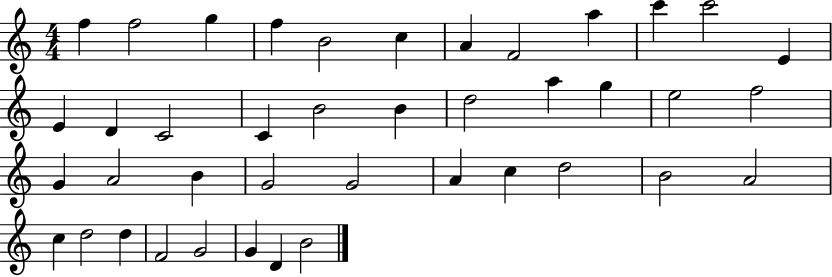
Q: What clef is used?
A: treble